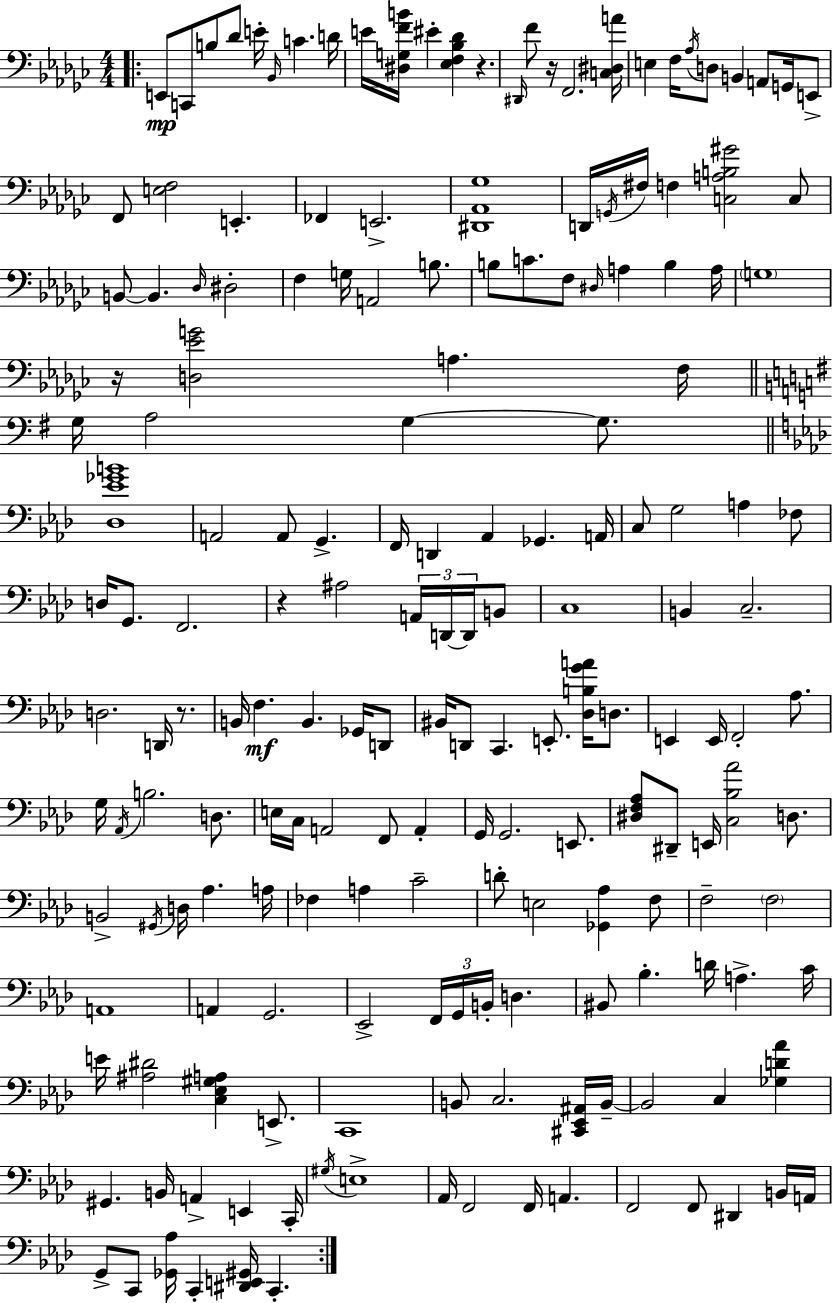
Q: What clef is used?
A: bass